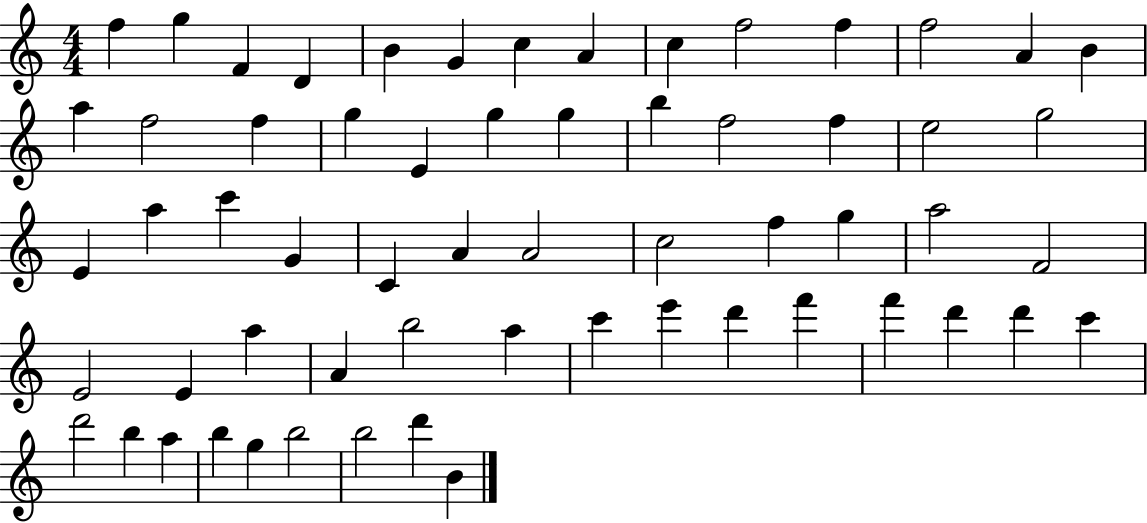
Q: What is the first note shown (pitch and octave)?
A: F5